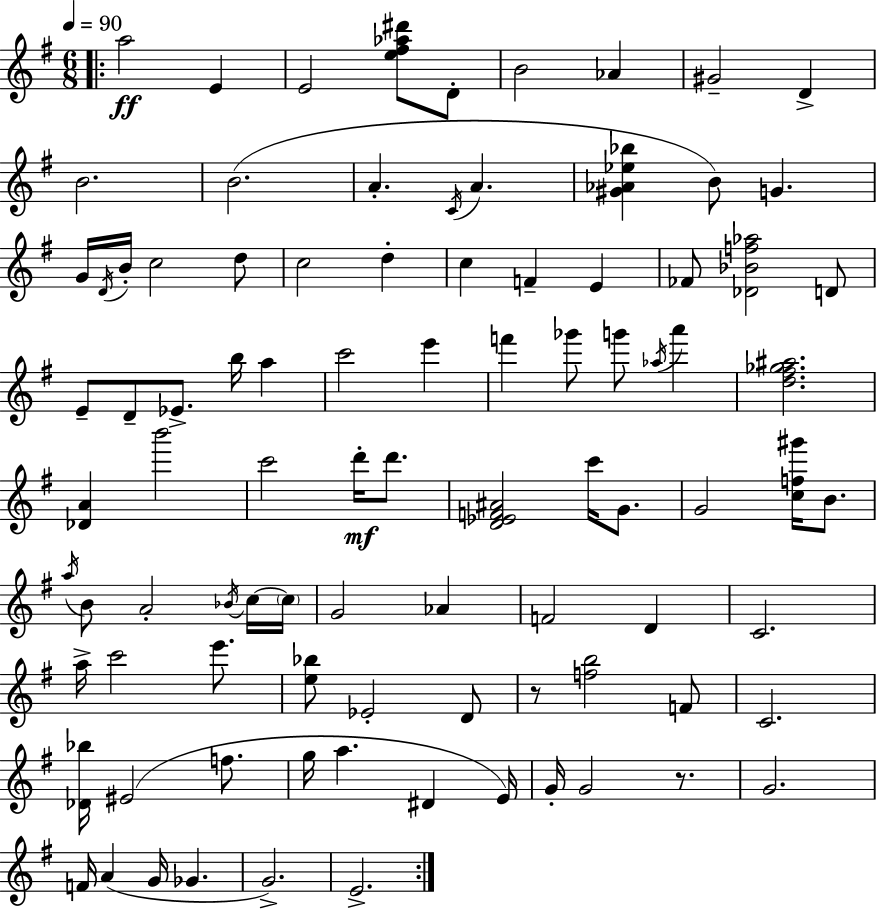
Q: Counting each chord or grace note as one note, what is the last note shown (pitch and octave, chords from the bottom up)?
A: E4